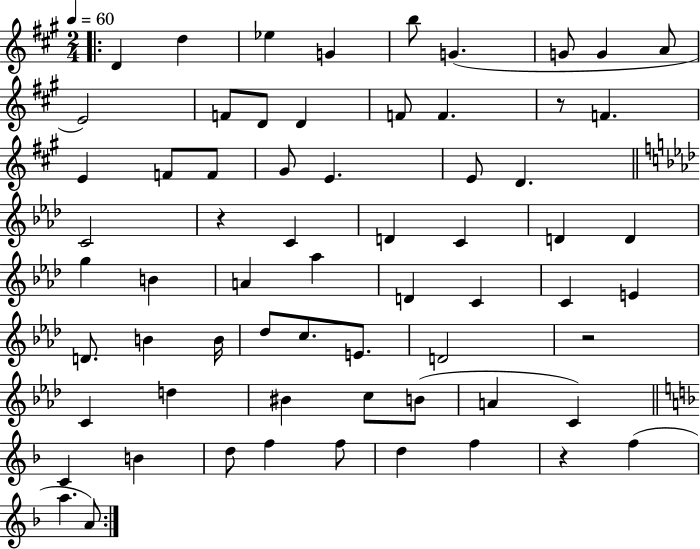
D4/q D5/q Eb5/q G4/q B5/e G4/q. G4/e G4/q A4/e E4/h F4/e D4/e D4/q F4/e F4/q. R/e F4/q. E4/q F4/e F4/e G#4/e E4/q. E4/e D4/q. C4/h R/q C4/q D4/q C4/q D4/q D4/q G5/q B4/q A4/q Ab5/q D4/q C4/q C4/q E4/q D4/e. B4/q B4/s Db5/e C5/e. E4/e. D4/h R/h C4/q D5/q B#4/q C5/e B4/e A4/q C4/q C4/q B4/q D5/e F5/q F5/e D5/q F5/q R/q F5/q A5/q. A4/e